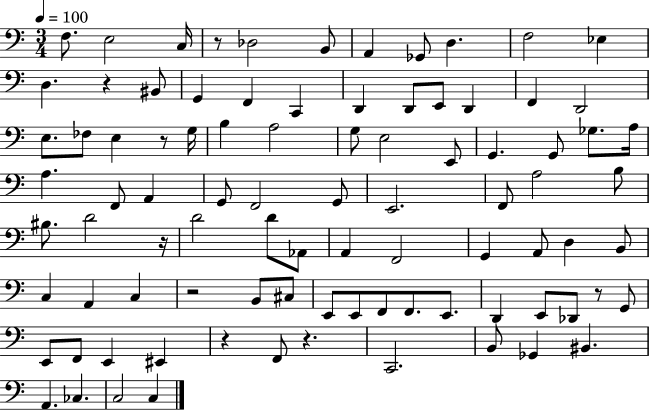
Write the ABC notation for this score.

X:1
T:
M:3/4
L:1/8
Q:1/4=100
K:C clef=bass
F,3/2 E,4 C,/2 | z _D,4 B,, | A,,2 _G,, D,3 | F,4 _E,2 |
D,3 z2 ^B,, | G,,2 F,,2 C,,2 | D,,2 D,, E,, D,,2 | F,,2 D,,4 |
E,3/2 _F, E,2 z G,/2 | B,2 A,4 | G, E,4 E,, | G,,3 G,, _G,3/2 A,/2 |
A,3 F,, A,,2 | G,, F,,4 G,, | E,,6 | F,, A,4 B, |
^B,3/2 D4 z/2 | D4 D _A,, | A,,2 F,,4 | G,,2 A,, D,2 B,, |
C,2 A,,2 C,2 | z4 B,, ^C, | E,, E,, F,, F,,3/2 E,,3/2 | D,,2 E,, _D,, z G,, |
E,, F,, E,,2 ^E,,2 | z2 F,, z3 | C,,6 | B,, _G,,2 ^B,,3 |
A,,3 _C,3 | C,4 C,2 |]